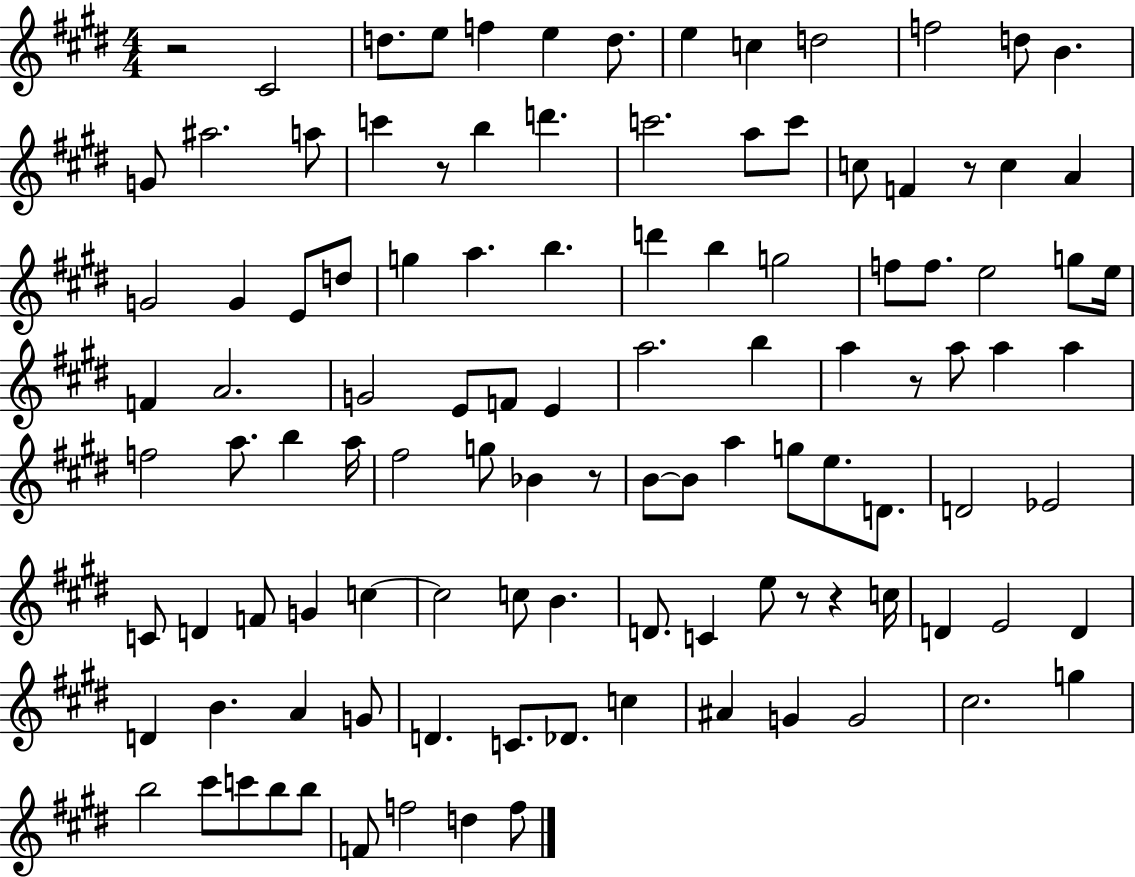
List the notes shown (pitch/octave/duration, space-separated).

R/h C#4/h D5/e. E5/e F5/q E5/q D5/e. E5/q C5/q D5/h F5/h D5/e B4/q. G4/e A#5/h. A5/e C6/q R/e B5/q D6/q. C6/h. A5/e C6/e C5/e F4/q R/e C5/q A4/q G4/h G4/q E4/e D5/e G5/q A5/q. B5/q. D6/q B5/q G5/h F5/e F5/e. E5/h G5/e E5/s F4/q A4/h. G4/h E4/e F4/e E4/q A5/h. B5/q A5/q R/e A5/e A5/q A5/q F5/h A5/e. B5/q A5/s F#5/h G5/e Bb4/q R/e B4/e B4/e A5/q G5/e E5/e. D4/e. D4/h Eb4/h C4/e D4/q F4/e G4/q C5/q C5/h C5/e B4/q. D4/e. C4/q E5/e R/e R/q C5/s D4/q E4/h D4/q D4/q B4/q. A4/q G4/e D4/q. C4/e. Db4/e. C5/q A#4/q G4/q G4/h C#5/h. G5/q B5/h C#6/e C6/e B5/e B5/e F4/e F5/h D5/q F5/e